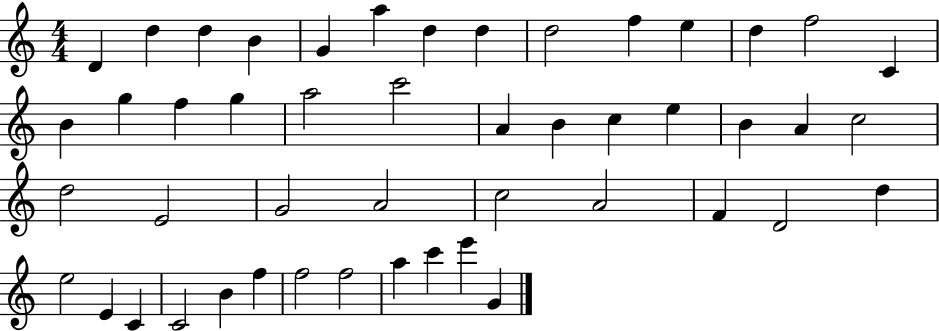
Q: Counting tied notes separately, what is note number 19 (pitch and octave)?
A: A5